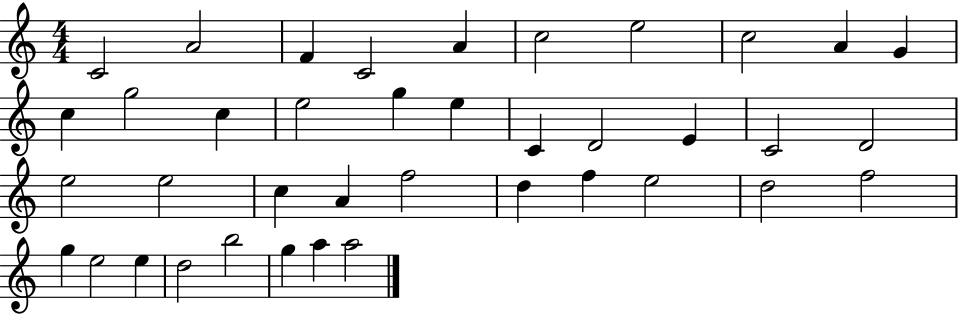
X:1
T:
M:4/4
L:1/8
K:C
C4 A4 | F2 C4 A2 | c4 e4 | c4 A2 G2 |
c2 g4 c2 | e4 g2 e2 | C2 D4 E2 | C4 D4 |
e4 e4 | c2 A2 f4 | d2 f2 e4 | d4 f4 |
g2 e4 e2 | d4 b4 | g2 a2 a4 |]